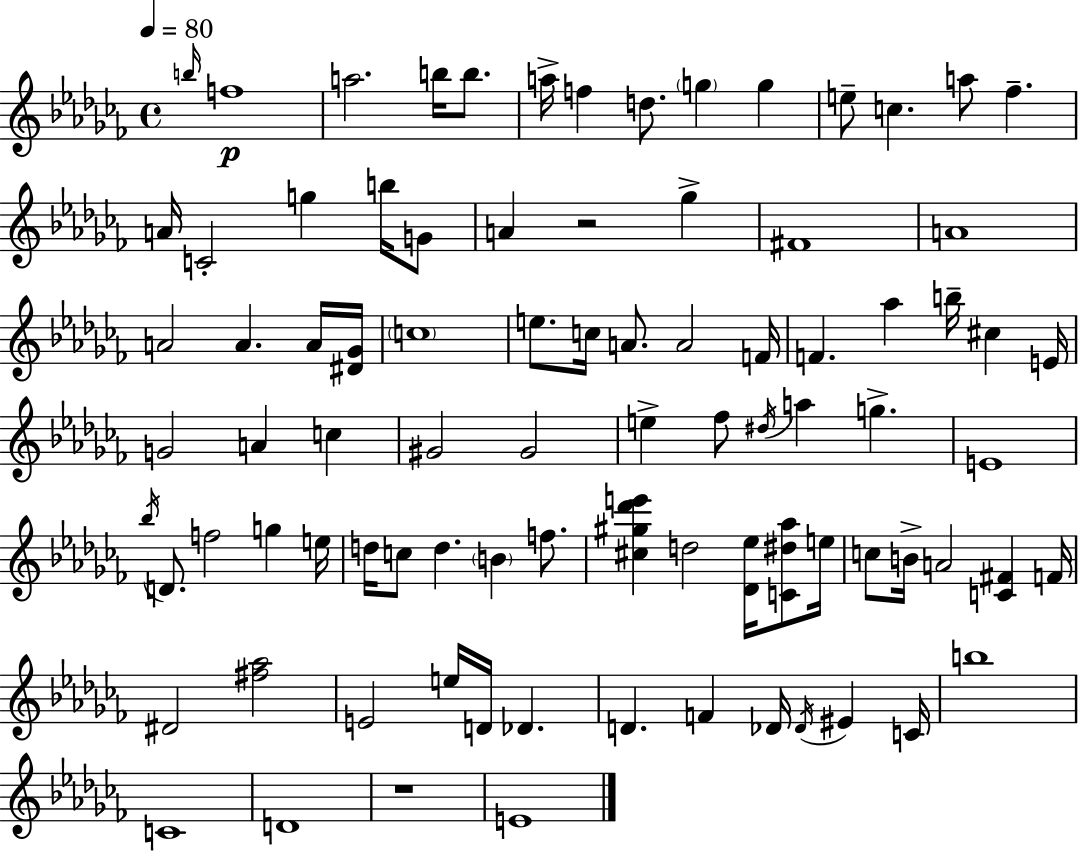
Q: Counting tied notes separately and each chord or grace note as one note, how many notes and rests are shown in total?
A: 87